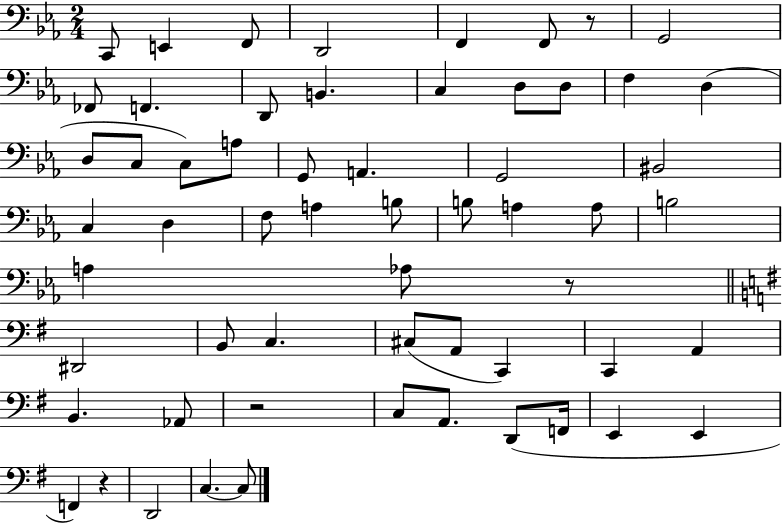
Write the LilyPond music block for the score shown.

{
  \clef bass
  \numericTimeSignature
  \time 2/4
  \key ees \major
  c,8 e,4 f,8 | d,2 | f,4 f,8 r8 | g,2 | \break fes,8 f,4. | d,8 b,4. | c4 d8 d8 | f4 d4( | \break d8 c8 c8) a8 | g,8 a,4. | g,2 | bis,2 | \break c4 d4 | f8 a4 b8 | b8 a4 a8 | b2 | \break a4 aes8 r8 | \bar "||" \break \key g \major dis,2 | b,8 c4. | cis8( a,8 c,4) | c,4 a,4 | \break b,4. aes,8 | r2 | c8 a,8. d,8( f,16 | e,4 e,4 | \break f,4) r4 | d,2 | c4.~ c8 | \bar "|."
}